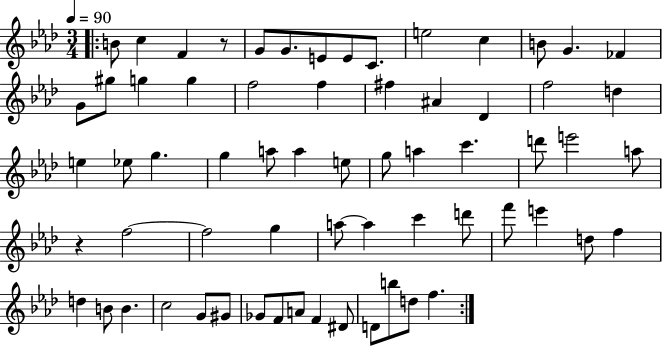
X:1
T:
M:3/4
L:1/8
Q:1/4=90
K:Ab
|: =B c2 F2 z | G G3/2 =E =E C3/2 | =e4 c2 | =B G3 _F2 |
G ^g =g2 =g2 | f4 f2 | ^f2 ^A2 D2 | f4 =d2 |
=e2 _e g3 | g2 =a =a2 =e | g =a2 c'3 | =d' =e'4 =a |
z2 f4- | f4 g2 | =a- =a2 c'2 =d' | f' =e'2 =d f2 |
=d2 =B =B3 | c4 G ^G | _G F =A F2 ^D | =D =b =d f3 :|